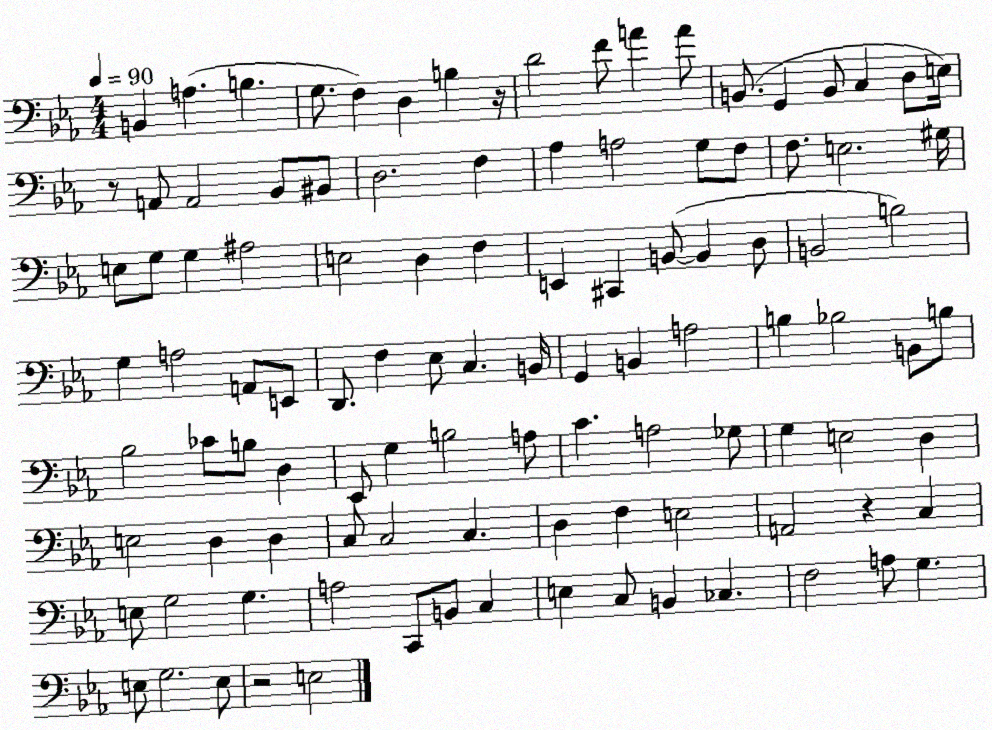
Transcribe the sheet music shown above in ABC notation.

X:1
T:
M:4/4
L:1/8
Q:1/4=90
K:Eb clef=bass
=B,,2 (=A,3 =B,3 | G,3/2 F,2) D,2 =B,2 z/2 | D4 F =A2 =A | (=B,,3/2 G,,2 =B,, C,2 D, =E,/2) |
z =A,, =A,,4 B,, ^B,, | D,6 F,2 | A,2 =A,4 G, F, | F,3/2 =E,6 ^G,/2 |
=E, G, G,2 ^A,4 | =E,4 D,2 F,2 | =E,,2 ^C,,2 (=B,,- =B,,2 D, | =B,,4 =B,4) |
G,2 =A,4 =A,, =E,, | D,,3/2 F,2 E, C,3 =B,,/2 | G,,2 =B,,2 =A,4 | =B,2 _B,4 =B,, =B, |
B,4 _C =B, D,2 | E,, G,2 =B,4 =A, | C3 =A,4 _G, | G,2 =E,4 D,2 |
=E,4 D,2 D,2 | C, C,4 C,3 | D,2 F,2 =E,4 | =A,,4 z2 C,2 |
=E, G,4 G,3 | =A,4 C,, =B,, C,2 | =E,2 C, =B,,2 _C,3 | F,4 =A, G,3 |
=E, G,6 =E, | z4 =E,4 |]